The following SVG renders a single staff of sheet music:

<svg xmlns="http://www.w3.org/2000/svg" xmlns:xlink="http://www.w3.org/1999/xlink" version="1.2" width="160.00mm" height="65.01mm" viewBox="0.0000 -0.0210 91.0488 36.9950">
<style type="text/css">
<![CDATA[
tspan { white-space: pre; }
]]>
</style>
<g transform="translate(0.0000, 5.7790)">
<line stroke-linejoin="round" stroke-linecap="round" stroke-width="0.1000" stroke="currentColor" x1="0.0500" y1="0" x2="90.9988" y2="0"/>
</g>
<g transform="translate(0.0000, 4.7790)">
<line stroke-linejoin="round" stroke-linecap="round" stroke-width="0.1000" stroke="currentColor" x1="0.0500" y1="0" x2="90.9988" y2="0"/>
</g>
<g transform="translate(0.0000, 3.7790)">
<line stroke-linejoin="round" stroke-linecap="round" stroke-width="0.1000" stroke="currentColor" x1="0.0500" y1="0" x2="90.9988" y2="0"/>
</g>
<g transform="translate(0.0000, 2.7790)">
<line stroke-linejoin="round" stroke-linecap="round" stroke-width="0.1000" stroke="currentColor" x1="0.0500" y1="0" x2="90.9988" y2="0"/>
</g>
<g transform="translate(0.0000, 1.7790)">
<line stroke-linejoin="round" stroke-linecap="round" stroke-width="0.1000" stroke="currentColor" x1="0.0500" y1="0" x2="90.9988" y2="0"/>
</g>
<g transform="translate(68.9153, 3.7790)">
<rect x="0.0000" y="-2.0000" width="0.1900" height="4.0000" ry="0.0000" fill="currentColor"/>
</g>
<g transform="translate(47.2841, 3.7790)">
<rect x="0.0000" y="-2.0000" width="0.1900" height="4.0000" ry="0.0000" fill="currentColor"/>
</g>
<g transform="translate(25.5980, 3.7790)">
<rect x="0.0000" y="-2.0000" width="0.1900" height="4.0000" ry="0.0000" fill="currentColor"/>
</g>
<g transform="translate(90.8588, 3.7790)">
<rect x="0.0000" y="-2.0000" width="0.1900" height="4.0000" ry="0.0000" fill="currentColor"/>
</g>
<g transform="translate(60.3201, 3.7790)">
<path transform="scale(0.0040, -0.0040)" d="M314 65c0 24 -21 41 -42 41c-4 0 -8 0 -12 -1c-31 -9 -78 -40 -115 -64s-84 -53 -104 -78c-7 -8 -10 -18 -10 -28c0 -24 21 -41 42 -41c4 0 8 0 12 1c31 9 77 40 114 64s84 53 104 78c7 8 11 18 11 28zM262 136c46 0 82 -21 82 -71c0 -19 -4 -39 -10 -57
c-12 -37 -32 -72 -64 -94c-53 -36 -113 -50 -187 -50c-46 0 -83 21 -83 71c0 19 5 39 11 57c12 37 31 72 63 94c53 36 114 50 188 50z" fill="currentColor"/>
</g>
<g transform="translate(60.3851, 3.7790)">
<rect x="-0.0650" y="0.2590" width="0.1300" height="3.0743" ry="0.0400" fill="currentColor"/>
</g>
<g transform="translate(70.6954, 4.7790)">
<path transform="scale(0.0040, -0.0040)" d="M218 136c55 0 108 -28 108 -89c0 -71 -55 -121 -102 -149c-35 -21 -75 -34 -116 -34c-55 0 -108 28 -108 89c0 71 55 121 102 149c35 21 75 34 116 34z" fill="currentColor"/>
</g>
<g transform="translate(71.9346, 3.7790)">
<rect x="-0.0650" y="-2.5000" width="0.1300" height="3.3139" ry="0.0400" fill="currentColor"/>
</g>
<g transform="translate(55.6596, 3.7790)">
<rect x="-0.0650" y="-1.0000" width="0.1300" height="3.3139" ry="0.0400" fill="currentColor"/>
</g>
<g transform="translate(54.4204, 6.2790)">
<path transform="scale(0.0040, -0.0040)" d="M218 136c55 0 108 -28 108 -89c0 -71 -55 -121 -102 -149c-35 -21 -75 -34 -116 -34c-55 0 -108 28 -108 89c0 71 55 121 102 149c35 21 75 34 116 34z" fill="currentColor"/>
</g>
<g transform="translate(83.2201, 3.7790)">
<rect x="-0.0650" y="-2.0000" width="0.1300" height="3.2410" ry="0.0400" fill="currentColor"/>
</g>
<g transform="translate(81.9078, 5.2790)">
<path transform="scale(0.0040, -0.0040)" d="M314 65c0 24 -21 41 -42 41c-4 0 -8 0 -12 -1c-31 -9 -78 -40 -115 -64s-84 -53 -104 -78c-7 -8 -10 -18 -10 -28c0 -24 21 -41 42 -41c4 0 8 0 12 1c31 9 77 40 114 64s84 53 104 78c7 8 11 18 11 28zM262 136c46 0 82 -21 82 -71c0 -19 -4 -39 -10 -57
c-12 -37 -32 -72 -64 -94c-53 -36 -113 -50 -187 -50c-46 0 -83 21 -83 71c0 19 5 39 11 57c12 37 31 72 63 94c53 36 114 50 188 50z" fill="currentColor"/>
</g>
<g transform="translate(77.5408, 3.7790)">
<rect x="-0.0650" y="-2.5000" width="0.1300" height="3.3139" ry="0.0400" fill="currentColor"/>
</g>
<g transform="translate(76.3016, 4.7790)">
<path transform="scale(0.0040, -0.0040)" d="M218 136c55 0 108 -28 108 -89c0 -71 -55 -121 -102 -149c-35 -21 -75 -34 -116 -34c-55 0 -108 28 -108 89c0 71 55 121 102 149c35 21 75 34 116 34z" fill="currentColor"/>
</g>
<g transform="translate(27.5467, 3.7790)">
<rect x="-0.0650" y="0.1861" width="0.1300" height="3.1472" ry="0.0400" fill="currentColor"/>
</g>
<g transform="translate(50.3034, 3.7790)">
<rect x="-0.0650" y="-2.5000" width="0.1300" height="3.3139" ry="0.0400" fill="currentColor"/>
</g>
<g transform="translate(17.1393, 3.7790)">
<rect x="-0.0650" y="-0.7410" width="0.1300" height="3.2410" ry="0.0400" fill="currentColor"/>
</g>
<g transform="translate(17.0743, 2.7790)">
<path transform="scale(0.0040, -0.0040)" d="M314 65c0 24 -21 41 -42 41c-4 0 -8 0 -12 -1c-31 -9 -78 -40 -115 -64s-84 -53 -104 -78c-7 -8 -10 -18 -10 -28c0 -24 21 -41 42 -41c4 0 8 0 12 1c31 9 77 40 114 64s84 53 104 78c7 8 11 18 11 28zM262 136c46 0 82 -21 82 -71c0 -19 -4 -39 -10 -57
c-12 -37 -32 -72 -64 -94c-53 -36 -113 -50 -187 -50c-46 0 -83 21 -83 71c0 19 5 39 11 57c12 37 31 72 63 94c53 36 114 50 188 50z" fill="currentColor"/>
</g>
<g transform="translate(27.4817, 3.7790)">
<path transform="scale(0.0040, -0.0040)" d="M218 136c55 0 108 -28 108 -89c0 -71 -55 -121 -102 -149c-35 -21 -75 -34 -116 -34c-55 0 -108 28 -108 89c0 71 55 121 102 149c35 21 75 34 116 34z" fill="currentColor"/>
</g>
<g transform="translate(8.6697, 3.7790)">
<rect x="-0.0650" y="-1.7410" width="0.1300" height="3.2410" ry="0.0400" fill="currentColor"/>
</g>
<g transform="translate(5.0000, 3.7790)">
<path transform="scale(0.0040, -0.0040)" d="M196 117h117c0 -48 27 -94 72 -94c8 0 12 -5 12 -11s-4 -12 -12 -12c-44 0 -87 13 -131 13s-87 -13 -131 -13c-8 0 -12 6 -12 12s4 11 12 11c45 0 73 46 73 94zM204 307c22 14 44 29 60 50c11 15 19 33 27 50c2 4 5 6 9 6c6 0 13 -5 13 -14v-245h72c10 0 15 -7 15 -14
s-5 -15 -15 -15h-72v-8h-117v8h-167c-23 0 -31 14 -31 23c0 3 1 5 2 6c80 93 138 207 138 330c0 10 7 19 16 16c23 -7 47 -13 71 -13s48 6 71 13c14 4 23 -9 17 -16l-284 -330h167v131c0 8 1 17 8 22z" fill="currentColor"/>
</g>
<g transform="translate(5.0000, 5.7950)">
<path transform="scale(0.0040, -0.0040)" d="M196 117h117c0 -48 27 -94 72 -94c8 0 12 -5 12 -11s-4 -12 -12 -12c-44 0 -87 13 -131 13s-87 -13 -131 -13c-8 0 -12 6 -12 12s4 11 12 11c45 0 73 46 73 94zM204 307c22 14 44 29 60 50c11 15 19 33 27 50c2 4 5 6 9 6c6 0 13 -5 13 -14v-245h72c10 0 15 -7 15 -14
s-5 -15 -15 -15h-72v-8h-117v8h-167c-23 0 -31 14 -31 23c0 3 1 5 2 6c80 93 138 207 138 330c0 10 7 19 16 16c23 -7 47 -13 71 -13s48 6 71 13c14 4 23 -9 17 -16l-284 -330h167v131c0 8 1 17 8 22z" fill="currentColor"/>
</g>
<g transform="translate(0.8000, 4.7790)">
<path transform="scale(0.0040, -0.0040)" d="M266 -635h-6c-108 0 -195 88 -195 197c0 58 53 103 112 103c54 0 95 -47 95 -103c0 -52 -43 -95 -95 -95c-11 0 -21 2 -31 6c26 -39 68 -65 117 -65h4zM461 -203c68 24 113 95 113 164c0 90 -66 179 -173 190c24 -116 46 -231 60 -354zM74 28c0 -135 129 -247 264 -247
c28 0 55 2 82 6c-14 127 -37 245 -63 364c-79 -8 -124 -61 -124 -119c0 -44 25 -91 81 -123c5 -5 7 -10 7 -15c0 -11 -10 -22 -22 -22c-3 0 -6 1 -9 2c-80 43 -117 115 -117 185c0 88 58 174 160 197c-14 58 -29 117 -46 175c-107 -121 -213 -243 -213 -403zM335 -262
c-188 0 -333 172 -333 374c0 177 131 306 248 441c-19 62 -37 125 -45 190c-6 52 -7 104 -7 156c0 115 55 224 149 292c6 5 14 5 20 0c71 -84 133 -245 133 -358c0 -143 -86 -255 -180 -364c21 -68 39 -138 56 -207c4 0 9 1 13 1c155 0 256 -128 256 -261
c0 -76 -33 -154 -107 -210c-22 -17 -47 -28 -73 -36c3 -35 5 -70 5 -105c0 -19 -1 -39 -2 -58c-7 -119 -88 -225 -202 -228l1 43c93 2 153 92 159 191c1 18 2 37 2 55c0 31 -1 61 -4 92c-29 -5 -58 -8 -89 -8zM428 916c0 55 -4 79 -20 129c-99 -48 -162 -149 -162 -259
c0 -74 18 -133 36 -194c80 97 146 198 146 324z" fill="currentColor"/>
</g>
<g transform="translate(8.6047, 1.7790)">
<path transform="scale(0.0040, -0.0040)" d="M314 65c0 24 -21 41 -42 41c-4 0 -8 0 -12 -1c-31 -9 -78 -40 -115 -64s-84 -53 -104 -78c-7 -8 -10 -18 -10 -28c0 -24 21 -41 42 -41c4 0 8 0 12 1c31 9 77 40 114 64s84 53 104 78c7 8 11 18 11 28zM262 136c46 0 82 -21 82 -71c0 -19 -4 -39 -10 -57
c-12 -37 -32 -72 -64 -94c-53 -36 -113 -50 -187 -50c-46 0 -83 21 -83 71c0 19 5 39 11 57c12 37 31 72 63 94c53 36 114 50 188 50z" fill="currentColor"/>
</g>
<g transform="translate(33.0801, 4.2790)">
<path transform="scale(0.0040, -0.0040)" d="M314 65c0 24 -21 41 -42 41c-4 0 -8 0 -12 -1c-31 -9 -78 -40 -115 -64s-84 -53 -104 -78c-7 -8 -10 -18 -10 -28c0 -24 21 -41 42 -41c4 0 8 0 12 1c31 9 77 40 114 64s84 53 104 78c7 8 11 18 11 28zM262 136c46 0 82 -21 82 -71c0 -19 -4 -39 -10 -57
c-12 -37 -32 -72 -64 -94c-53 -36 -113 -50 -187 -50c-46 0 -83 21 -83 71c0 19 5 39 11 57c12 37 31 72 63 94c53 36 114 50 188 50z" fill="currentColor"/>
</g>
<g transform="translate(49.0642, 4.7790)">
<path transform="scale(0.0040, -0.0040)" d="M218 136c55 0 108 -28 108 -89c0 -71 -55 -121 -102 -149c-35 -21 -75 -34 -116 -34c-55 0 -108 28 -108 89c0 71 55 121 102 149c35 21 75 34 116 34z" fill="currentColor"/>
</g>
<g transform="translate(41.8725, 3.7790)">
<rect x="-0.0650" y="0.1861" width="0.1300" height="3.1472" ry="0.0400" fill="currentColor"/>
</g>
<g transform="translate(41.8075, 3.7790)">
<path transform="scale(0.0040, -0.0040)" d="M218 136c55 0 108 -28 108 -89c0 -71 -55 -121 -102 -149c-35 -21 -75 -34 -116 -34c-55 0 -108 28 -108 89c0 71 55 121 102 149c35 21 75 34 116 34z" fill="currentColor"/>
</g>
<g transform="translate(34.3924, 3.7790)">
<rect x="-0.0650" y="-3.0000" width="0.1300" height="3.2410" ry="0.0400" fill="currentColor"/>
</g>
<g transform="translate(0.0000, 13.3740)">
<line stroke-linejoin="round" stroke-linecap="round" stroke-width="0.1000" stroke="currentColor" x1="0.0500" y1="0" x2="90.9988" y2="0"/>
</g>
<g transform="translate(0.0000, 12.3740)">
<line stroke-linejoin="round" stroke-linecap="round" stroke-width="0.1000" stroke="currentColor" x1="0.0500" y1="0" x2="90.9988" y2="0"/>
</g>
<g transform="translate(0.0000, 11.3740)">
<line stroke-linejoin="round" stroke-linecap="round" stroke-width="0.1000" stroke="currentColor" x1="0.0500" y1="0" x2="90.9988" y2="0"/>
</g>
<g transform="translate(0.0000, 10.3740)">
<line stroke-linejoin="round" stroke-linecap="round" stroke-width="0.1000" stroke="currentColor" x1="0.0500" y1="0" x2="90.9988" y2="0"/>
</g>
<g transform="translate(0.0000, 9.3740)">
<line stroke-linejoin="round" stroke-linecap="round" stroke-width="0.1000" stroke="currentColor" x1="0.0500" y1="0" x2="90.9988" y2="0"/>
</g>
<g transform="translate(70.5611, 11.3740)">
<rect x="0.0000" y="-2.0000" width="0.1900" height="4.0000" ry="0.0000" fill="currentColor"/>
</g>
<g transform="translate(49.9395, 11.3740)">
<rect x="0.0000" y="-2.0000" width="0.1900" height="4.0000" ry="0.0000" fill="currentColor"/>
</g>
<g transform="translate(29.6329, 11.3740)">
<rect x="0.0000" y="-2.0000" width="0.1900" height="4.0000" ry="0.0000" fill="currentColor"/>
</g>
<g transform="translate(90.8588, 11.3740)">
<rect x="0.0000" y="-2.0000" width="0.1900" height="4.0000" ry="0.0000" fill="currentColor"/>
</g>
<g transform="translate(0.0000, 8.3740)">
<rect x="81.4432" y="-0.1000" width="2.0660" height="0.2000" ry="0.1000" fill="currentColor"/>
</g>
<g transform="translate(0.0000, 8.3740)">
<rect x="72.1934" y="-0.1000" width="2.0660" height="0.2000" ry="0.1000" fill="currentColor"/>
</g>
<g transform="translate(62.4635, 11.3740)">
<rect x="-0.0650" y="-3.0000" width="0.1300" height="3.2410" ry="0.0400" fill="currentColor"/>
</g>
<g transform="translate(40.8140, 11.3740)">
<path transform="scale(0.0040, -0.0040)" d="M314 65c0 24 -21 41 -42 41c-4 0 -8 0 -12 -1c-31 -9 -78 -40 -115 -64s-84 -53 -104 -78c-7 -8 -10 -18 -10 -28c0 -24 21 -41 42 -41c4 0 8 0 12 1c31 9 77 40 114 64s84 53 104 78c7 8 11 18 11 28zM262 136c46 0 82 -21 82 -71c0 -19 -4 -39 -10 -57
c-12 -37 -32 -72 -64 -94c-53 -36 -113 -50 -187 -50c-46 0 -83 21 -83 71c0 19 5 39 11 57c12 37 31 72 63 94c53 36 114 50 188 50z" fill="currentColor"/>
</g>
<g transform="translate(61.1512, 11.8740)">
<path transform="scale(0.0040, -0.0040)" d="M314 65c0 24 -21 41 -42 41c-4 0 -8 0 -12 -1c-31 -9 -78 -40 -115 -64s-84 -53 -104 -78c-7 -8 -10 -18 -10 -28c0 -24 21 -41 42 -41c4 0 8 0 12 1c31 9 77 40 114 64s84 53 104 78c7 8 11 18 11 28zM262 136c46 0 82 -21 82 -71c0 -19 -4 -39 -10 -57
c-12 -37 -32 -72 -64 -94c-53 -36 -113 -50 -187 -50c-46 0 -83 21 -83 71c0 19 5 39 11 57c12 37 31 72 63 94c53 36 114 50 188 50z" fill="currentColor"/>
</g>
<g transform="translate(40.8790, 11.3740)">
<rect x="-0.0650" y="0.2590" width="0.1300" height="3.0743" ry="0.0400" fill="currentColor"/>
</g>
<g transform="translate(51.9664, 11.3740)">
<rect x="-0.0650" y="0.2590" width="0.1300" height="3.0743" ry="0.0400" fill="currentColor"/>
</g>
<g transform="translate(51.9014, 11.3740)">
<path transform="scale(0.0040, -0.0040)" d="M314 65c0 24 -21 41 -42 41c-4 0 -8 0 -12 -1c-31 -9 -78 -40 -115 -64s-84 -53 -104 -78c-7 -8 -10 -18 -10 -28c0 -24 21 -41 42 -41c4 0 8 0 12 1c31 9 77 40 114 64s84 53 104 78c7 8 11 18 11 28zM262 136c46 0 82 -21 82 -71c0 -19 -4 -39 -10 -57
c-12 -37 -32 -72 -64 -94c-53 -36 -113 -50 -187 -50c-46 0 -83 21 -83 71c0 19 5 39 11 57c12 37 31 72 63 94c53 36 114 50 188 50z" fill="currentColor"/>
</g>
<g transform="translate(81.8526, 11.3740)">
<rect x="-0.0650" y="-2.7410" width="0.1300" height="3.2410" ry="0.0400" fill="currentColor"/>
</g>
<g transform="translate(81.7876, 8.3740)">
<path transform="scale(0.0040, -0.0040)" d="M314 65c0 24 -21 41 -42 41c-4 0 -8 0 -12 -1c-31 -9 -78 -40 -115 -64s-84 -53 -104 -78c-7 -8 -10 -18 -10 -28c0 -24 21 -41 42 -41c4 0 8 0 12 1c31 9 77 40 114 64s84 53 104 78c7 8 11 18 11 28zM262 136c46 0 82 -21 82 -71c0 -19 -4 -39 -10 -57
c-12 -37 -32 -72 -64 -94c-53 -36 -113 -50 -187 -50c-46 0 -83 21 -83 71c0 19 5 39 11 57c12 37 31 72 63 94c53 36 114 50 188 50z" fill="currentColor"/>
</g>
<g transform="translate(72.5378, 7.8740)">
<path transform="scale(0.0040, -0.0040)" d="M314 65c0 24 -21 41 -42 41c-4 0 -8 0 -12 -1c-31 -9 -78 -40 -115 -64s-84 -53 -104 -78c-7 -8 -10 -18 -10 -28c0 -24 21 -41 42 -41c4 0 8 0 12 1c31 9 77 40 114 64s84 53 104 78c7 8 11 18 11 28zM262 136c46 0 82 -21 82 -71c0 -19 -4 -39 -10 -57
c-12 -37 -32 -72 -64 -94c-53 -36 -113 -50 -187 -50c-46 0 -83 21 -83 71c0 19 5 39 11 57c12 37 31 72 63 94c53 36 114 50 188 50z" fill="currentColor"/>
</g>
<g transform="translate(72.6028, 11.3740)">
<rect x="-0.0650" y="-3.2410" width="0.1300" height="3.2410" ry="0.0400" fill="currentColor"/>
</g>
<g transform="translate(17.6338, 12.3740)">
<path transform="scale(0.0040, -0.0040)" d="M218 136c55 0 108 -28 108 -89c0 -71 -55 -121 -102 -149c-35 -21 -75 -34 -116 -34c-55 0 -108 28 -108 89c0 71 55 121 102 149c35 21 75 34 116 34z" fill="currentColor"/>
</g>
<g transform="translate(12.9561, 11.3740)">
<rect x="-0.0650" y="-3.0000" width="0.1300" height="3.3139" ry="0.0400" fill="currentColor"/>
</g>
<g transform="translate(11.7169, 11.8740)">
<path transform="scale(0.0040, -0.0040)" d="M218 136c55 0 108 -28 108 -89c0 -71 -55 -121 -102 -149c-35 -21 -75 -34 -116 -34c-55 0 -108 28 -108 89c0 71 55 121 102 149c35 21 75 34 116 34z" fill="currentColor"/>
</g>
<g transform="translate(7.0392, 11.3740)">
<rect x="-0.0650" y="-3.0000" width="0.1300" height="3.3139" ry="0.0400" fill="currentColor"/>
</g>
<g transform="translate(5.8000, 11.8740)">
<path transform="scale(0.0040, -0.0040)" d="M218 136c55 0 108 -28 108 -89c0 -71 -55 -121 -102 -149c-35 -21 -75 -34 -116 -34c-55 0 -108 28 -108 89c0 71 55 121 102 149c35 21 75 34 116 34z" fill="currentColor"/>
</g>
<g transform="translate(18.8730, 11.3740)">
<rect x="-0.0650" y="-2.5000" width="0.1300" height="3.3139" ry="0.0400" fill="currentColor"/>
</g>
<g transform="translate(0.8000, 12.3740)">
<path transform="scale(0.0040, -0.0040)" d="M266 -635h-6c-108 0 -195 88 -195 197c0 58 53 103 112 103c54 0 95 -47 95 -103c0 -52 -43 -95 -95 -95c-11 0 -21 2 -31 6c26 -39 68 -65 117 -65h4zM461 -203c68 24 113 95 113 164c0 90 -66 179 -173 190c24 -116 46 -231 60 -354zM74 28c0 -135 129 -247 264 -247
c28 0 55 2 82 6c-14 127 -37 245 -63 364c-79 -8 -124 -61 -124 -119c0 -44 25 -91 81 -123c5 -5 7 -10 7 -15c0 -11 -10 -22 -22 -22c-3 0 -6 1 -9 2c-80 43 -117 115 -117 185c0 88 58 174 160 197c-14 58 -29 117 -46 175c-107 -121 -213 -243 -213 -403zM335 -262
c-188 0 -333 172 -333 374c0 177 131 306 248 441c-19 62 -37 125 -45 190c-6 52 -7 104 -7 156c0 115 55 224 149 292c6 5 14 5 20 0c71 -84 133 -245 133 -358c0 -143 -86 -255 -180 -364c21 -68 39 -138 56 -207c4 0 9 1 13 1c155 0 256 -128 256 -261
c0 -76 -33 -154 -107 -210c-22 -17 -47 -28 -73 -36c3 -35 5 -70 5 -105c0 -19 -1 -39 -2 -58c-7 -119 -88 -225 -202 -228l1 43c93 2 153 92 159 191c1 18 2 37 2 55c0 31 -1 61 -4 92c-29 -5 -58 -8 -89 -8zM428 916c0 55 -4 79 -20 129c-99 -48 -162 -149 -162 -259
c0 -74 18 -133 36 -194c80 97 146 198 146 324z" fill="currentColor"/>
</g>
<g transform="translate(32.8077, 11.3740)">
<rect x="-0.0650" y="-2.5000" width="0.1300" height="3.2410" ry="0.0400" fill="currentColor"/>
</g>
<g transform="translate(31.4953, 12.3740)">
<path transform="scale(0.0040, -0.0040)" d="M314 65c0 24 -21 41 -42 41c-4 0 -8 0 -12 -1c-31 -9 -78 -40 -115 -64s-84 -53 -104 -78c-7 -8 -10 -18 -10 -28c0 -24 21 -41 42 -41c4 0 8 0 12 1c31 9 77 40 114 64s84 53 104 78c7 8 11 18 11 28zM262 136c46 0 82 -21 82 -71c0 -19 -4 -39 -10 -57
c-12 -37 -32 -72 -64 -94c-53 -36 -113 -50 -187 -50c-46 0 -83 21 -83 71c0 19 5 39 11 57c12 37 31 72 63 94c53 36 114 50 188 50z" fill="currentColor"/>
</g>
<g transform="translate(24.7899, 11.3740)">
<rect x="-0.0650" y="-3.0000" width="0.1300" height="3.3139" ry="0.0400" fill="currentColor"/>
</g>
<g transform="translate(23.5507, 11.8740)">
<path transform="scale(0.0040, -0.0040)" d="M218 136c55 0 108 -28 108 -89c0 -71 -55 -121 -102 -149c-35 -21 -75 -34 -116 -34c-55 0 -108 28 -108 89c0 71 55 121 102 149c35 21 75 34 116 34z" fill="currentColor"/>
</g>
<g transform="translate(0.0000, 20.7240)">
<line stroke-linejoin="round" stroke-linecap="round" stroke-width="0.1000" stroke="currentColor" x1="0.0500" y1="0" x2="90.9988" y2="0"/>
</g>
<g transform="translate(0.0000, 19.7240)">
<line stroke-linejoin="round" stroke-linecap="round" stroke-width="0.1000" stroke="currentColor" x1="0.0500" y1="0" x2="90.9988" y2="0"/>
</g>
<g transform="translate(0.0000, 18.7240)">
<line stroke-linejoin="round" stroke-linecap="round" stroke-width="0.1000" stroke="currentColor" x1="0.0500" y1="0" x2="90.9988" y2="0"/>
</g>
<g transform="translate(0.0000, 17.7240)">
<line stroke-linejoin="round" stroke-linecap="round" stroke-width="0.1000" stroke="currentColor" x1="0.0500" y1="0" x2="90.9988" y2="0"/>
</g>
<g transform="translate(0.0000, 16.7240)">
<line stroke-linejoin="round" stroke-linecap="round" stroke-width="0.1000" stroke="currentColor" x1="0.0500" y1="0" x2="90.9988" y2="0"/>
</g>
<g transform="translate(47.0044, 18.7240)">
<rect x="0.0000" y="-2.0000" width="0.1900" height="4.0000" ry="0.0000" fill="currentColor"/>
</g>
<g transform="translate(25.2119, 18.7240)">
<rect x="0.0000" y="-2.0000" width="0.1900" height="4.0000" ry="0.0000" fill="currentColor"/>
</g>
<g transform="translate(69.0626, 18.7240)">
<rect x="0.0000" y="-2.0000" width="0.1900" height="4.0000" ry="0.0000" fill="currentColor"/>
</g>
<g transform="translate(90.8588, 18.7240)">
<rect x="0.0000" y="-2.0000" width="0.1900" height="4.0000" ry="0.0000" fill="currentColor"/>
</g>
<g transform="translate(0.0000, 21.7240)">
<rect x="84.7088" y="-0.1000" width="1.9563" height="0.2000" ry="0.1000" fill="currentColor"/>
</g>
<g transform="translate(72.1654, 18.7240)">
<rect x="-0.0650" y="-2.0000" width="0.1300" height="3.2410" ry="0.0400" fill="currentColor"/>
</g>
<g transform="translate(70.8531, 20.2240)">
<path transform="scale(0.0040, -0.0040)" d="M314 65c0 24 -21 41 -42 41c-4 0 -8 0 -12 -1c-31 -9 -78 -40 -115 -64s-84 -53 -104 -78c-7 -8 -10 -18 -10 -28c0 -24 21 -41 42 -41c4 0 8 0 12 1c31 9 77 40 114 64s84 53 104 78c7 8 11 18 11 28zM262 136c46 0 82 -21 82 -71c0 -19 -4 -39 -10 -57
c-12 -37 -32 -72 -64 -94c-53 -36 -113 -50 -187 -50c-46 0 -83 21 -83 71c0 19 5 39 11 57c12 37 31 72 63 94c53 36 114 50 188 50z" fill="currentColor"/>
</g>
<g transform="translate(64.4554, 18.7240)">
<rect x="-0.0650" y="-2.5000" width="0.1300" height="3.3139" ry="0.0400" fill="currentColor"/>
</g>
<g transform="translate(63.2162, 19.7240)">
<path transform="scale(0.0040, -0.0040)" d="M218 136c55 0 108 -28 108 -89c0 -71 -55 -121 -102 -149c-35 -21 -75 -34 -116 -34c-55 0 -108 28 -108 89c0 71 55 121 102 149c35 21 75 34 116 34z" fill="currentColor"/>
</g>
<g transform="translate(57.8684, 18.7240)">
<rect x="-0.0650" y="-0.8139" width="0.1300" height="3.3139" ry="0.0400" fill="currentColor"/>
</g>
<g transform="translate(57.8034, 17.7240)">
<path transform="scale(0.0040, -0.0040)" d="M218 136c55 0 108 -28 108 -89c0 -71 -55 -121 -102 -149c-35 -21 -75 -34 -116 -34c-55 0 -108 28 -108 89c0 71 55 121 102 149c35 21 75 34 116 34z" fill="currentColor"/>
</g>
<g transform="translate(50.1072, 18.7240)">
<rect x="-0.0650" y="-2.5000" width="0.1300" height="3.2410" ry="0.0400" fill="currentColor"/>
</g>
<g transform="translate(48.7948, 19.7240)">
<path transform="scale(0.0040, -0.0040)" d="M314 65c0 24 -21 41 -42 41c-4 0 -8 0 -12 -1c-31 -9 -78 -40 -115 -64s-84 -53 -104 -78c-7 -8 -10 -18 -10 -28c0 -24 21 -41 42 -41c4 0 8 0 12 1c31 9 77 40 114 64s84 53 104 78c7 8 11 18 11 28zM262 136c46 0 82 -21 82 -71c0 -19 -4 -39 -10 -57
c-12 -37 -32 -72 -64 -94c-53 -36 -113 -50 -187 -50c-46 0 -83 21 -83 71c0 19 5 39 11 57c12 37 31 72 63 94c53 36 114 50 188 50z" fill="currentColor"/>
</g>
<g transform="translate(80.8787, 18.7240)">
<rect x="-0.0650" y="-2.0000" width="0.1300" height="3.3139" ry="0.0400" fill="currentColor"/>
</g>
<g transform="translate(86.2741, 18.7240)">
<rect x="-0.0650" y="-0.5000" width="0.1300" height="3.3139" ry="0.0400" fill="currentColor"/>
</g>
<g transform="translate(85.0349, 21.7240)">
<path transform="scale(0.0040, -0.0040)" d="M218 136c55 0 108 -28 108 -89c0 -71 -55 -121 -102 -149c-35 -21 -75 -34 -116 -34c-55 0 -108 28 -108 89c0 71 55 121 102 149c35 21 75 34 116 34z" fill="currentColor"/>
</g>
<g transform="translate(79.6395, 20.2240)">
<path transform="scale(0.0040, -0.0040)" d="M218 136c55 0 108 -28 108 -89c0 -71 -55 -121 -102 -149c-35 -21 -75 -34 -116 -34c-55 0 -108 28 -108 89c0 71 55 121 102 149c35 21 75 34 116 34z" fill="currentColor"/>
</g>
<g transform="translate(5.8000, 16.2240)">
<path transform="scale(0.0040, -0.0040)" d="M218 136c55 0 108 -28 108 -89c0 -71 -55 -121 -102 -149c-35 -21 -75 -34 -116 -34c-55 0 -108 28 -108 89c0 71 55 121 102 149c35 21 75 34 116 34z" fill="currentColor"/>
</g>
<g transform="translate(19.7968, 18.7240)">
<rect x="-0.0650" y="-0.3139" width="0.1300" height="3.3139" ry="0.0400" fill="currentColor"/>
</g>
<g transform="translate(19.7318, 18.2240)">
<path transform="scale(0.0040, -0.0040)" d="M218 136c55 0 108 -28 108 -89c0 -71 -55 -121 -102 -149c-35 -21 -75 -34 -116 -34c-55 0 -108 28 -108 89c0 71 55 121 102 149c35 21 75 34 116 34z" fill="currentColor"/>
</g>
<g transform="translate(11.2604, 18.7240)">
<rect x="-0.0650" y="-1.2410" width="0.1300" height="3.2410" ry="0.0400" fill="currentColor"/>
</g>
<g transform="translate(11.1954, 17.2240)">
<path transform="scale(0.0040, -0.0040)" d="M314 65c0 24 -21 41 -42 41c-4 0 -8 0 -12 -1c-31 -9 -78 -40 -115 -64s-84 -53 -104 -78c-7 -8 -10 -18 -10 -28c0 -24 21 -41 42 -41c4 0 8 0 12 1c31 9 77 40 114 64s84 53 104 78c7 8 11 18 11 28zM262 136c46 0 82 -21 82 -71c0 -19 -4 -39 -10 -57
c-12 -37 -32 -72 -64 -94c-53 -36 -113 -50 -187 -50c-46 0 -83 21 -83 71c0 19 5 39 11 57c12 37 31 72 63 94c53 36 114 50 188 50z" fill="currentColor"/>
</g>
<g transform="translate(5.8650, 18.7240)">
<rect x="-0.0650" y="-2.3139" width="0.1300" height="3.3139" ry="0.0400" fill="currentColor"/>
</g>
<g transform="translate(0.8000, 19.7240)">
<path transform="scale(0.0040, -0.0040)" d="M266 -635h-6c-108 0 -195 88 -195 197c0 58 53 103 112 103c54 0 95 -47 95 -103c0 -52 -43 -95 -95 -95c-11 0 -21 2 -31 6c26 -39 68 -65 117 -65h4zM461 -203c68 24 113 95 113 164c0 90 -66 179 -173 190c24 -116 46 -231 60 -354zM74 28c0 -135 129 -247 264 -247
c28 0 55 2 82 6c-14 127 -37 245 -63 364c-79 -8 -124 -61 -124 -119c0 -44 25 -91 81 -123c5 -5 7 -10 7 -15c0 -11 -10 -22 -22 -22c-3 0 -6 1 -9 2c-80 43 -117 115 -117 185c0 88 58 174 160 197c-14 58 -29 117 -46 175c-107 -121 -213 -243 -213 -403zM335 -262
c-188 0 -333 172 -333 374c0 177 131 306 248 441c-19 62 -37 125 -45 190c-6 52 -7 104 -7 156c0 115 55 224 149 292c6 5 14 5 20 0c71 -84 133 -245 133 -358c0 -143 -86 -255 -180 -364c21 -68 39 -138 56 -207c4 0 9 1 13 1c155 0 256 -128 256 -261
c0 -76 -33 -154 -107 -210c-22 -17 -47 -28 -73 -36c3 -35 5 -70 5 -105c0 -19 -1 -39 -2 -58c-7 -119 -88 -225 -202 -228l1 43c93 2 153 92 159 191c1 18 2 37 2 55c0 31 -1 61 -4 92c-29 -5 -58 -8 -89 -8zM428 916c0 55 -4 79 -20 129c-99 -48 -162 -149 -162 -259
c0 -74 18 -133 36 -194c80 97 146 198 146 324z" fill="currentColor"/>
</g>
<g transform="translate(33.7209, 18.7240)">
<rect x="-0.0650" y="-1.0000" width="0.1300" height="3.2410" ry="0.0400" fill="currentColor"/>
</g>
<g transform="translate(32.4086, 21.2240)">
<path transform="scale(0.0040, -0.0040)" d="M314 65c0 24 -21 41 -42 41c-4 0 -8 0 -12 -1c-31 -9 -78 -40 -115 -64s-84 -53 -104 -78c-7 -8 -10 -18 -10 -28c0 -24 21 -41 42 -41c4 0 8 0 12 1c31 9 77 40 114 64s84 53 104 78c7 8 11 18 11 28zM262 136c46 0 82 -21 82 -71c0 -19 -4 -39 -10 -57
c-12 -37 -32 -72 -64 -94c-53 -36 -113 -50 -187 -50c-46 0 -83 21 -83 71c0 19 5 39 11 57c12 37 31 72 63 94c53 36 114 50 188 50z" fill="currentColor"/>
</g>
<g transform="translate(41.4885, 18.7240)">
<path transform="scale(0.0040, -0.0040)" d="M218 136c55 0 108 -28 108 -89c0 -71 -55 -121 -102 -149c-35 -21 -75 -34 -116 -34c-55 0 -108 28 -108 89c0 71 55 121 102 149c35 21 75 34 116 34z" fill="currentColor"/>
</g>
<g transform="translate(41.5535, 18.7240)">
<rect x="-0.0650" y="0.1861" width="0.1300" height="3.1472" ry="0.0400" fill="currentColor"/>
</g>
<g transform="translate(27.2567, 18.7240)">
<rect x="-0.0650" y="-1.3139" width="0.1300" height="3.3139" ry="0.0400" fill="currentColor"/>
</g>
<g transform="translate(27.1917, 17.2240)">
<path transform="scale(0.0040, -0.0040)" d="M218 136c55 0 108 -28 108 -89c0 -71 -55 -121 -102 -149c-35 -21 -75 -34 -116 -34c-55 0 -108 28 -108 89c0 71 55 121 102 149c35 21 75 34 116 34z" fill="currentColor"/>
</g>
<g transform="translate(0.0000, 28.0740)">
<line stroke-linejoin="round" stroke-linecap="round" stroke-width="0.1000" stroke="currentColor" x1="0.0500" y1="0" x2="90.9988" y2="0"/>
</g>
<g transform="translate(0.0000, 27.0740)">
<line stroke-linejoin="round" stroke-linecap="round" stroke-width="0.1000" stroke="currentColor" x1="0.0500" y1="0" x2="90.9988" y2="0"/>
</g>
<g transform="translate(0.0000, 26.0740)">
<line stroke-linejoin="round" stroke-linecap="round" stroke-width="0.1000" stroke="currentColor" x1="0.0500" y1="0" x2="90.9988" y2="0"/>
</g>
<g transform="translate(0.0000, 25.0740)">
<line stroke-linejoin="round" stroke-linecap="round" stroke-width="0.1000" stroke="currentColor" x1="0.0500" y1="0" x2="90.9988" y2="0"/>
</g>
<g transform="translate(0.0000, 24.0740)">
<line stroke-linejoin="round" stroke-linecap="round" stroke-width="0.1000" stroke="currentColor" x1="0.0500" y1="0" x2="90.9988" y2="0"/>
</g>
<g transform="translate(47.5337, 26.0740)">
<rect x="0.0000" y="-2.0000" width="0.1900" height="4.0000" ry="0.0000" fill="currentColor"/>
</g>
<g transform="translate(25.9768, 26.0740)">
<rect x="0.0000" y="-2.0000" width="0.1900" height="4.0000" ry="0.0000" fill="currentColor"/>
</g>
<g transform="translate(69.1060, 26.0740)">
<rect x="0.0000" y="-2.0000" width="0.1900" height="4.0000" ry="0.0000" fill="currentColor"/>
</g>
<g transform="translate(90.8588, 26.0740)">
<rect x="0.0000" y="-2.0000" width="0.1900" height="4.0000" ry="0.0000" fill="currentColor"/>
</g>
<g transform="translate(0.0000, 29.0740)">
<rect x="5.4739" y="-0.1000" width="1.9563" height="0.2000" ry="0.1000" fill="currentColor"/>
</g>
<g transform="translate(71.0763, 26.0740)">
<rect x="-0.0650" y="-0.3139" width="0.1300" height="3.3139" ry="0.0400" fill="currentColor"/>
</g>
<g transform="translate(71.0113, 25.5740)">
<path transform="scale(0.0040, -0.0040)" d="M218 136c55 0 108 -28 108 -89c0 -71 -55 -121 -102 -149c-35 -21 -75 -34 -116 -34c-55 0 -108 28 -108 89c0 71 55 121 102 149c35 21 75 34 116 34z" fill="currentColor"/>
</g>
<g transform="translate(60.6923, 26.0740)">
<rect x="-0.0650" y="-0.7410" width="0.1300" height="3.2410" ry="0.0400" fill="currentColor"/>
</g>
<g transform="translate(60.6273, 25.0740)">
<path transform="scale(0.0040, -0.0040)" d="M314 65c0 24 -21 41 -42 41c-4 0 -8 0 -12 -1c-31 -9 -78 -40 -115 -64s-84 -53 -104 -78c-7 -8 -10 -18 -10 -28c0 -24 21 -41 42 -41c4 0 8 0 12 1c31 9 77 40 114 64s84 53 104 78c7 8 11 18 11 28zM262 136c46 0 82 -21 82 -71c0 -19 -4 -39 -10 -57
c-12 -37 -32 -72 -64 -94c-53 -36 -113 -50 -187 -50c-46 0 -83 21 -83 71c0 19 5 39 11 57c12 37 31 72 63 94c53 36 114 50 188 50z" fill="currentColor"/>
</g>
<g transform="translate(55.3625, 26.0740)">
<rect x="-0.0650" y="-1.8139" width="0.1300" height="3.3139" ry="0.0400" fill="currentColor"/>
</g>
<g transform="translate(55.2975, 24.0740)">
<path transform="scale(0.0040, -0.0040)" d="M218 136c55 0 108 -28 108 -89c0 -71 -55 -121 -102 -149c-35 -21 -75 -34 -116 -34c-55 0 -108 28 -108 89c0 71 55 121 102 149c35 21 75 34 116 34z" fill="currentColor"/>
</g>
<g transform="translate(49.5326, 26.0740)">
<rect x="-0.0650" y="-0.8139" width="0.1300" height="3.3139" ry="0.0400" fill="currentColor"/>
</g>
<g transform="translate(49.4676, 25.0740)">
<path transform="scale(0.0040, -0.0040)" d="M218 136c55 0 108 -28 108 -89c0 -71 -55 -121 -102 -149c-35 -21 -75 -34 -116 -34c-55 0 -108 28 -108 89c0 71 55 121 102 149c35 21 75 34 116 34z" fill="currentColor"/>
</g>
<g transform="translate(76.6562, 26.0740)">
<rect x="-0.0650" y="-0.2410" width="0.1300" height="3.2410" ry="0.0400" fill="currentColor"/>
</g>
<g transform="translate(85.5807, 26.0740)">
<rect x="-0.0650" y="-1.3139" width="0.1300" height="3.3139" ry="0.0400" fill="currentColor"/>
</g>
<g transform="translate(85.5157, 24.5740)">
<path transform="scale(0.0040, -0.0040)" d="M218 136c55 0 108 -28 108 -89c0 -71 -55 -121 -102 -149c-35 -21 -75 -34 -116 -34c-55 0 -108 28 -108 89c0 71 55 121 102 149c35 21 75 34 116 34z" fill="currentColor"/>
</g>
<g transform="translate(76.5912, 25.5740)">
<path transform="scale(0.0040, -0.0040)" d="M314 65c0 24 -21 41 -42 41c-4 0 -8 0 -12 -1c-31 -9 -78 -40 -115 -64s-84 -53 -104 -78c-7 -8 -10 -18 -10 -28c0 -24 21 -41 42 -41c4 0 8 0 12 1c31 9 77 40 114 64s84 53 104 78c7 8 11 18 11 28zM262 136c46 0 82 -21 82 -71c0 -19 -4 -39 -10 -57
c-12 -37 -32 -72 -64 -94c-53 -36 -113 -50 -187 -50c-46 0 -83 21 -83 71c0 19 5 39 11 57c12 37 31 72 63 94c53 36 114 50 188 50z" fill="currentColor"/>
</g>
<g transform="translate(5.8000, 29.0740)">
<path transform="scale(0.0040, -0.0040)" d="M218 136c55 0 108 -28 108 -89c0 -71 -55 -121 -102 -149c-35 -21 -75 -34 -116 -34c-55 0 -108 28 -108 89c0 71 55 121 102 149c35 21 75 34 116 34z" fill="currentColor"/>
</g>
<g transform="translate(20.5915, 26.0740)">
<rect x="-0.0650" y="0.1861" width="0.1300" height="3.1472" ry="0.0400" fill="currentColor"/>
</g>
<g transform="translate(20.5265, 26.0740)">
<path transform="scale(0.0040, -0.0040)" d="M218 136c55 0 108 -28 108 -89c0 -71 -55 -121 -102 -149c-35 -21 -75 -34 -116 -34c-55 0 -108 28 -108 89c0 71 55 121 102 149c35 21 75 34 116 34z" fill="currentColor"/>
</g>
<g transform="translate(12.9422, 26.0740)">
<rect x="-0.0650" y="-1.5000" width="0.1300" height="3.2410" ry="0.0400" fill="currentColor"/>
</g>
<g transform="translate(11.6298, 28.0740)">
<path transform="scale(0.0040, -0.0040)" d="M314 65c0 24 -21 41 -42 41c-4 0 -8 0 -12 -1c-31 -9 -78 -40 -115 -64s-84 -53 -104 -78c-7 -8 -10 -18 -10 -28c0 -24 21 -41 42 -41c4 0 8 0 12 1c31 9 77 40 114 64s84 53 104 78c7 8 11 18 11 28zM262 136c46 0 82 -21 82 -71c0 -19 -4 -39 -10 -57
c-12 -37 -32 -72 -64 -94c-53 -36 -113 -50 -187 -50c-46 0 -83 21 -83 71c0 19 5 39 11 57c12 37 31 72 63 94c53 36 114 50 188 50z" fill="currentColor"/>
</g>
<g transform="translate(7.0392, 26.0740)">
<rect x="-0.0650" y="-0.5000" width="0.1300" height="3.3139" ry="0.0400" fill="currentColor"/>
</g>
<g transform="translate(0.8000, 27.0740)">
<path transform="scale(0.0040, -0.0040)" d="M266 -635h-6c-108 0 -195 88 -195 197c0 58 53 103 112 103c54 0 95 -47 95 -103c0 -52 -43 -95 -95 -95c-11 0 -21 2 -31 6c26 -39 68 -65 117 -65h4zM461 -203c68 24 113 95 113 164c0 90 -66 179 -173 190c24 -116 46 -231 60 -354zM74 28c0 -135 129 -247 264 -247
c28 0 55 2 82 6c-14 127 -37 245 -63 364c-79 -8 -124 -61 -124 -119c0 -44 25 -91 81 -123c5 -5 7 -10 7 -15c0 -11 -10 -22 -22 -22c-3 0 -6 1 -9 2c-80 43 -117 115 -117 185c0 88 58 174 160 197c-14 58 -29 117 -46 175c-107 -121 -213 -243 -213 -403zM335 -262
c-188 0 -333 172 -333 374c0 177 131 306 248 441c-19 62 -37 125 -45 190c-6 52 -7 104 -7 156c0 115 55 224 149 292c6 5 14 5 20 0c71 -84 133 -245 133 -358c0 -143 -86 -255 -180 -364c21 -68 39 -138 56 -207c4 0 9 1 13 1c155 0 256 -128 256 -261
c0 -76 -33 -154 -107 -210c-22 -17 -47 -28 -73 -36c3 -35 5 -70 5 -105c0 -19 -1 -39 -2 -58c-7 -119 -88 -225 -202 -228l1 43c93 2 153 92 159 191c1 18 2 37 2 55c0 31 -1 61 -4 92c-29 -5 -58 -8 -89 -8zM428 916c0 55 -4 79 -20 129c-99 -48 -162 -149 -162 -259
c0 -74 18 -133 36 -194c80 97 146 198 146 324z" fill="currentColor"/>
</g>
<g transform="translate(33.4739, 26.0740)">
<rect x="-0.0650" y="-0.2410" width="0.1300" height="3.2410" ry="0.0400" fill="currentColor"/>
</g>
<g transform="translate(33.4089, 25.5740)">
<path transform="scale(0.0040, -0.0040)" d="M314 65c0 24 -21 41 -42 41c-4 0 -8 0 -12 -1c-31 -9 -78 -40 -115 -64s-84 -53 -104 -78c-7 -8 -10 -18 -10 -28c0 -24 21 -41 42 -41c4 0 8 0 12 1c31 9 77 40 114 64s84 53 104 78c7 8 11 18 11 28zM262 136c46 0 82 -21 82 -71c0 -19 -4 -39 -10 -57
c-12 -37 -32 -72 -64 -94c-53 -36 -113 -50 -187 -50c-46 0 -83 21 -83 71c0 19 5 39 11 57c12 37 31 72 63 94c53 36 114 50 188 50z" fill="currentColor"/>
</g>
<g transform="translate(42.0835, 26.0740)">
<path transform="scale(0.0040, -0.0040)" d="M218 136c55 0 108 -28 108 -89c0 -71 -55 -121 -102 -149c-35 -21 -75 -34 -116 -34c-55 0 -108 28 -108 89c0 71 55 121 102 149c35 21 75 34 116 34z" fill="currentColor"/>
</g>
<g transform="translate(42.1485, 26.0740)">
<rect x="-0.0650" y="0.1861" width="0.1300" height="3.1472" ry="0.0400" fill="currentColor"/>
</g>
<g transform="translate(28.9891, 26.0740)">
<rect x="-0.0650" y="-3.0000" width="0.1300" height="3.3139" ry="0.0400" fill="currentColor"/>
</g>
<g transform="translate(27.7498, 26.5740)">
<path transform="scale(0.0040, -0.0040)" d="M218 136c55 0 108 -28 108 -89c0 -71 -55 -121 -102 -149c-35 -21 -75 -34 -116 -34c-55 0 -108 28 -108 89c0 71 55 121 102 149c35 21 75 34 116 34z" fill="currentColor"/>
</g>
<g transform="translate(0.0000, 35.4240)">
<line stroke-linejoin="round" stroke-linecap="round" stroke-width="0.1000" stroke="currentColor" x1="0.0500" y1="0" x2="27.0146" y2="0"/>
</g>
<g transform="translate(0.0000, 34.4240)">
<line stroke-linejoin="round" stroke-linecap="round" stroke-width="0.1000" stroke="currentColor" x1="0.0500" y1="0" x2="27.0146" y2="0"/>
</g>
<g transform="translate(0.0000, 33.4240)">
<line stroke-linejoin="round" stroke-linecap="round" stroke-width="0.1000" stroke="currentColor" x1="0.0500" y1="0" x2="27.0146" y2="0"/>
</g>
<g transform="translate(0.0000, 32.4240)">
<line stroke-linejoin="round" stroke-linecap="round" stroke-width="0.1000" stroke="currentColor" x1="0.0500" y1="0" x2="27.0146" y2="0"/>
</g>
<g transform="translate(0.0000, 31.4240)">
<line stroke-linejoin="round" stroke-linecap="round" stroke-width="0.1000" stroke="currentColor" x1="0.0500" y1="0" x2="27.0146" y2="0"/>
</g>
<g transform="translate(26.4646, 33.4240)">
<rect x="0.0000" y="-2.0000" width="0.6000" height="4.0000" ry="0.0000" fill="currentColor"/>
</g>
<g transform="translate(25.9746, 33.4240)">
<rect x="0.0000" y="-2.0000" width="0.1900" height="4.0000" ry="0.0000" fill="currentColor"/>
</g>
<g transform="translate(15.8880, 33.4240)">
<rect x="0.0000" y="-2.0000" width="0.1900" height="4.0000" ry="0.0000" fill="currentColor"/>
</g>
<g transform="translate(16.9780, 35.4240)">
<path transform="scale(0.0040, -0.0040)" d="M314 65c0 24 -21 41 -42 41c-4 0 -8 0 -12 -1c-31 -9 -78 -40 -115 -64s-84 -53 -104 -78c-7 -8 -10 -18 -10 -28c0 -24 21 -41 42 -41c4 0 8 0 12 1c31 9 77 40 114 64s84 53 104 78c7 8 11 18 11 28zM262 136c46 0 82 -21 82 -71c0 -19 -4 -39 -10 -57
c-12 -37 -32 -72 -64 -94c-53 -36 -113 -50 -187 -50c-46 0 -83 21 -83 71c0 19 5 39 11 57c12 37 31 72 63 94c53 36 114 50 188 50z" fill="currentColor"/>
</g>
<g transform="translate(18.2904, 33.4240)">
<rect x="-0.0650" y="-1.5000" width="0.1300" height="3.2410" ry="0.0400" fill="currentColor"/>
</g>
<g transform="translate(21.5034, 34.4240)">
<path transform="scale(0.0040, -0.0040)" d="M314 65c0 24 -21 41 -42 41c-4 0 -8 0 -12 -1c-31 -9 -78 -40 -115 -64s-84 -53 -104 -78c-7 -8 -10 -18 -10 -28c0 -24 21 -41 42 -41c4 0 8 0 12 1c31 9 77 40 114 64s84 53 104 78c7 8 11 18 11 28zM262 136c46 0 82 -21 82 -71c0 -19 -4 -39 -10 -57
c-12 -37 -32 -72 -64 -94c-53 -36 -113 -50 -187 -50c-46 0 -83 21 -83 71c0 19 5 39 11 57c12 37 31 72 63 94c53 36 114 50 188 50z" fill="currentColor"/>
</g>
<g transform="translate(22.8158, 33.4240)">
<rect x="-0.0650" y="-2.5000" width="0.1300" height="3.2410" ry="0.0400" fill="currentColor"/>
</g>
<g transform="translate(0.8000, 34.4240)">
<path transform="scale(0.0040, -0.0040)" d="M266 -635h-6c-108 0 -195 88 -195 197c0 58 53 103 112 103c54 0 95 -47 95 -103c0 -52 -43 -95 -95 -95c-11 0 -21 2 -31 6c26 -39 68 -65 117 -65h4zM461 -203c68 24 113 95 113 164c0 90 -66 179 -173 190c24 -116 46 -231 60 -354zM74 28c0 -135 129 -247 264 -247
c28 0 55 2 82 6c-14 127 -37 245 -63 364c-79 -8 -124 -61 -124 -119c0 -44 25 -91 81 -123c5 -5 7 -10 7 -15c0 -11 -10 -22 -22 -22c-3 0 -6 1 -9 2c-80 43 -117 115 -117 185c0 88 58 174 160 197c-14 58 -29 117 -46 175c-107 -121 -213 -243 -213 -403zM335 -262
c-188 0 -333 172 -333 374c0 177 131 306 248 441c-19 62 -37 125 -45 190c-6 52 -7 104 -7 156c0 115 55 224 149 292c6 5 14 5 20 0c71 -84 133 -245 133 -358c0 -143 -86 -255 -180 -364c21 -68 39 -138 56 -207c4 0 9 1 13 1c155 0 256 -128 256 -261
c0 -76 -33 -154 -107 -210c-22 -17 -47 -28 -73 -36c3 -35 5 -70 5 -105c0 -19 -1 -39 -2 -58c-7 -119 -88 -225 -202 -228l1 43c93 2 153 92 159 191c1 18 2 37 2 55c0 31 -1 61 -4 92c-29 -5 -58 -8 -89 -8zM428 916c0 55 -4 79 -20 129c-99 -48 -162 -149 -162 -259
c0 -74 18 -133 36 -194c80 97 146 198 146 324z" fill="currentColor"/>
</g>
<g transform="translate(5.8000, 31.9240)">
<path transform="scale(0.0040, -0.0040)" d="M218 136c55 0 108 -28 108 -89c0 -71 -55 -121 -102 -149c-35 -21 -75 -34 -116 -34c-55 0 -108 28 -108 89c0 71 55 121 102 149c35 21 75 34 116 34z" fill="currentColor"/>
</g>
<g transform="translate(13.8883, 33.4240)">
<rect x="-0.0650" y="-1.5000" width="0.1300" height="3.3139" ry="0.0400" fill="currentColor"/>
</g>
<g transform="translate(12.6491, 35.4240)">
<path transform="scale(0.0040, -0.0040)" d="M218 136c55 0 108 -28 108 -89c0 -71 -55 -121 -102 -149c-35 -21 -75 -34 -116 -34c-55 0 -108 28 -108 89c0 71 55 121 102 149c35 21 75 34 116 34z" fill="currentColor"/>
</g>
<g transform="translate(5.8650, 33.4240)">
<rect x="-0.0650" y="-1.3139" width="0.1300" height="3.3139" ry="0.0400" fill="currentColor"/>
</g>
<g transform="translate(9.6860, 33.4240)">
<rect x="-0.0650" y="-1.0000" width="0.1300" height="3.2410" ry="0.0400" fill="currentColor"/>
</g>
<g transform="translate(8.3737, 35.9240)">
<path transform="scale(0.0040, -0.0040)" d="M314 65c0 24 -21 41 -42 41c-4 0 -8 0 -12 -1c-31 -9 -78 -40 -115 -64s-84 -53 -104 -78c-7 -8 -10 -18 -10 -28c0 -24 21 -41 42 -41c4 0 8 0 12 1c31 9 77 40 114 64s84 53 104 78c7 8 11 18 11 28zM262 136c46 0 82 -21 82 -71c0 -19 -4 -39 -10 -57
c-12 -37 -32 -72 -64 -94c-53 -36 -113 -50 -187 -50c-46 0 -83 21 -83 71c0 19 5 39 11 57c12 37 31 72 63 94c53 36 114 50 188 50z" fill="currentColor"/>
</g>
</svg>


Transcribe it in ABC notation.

X:1
T:
M:4/4
L:1/8
K:C
f4 d4 | B2 A4 B2 | G2 D2 B4 | G2 G2 F4 |
A2 A2 G2 A2 | G4 B4 | B4 A4 | b4 a4 |
g2 e4 c2 | e2 D4 B2 | G4 d2 G2 | F4 F2 C2 |
C2 E4 B2 | A2 c4 B2 | d2 f2 d4 | c2 c4 e2 |
e2 D4 E2 | E4 G4 |]